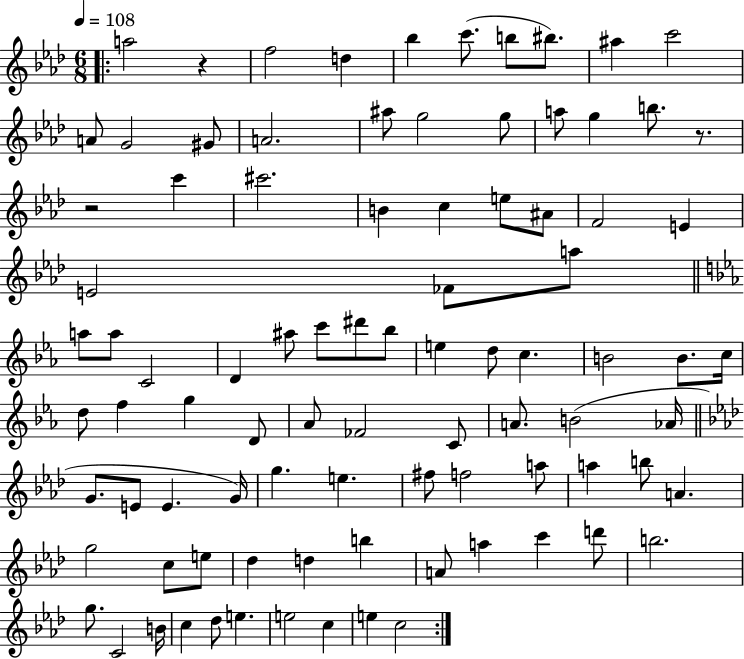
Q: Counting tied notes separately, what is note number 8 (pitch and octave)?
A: A#5